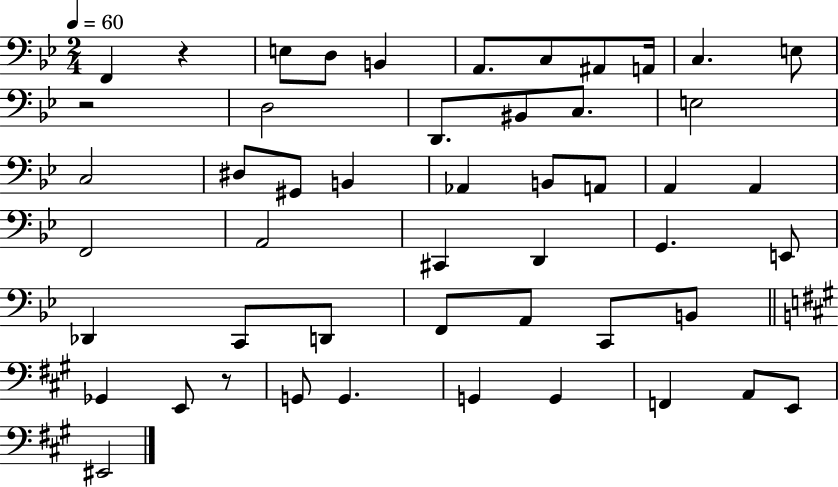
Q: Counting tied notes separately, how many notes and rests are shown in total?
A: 50